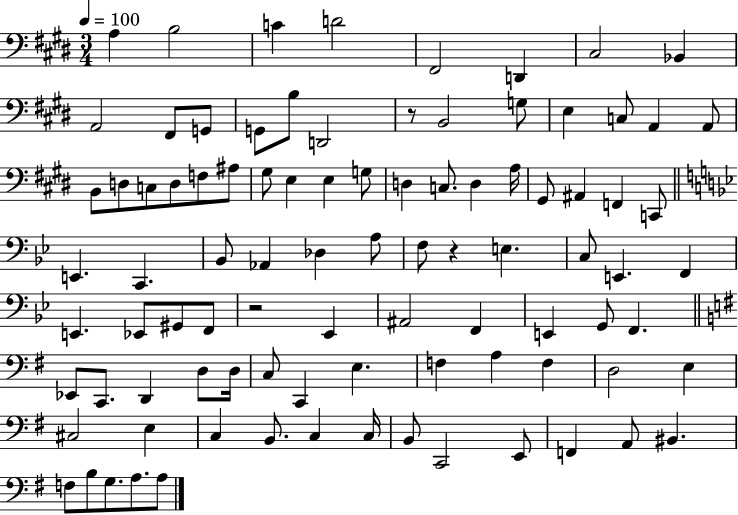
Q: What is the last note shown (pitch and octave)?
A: A3